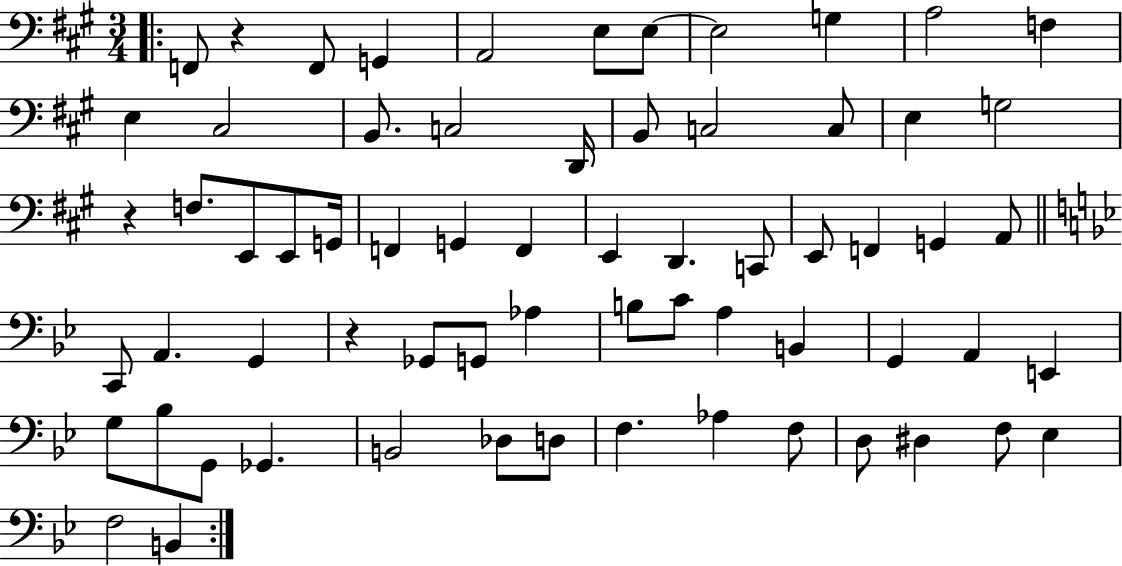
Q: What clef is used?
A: bass